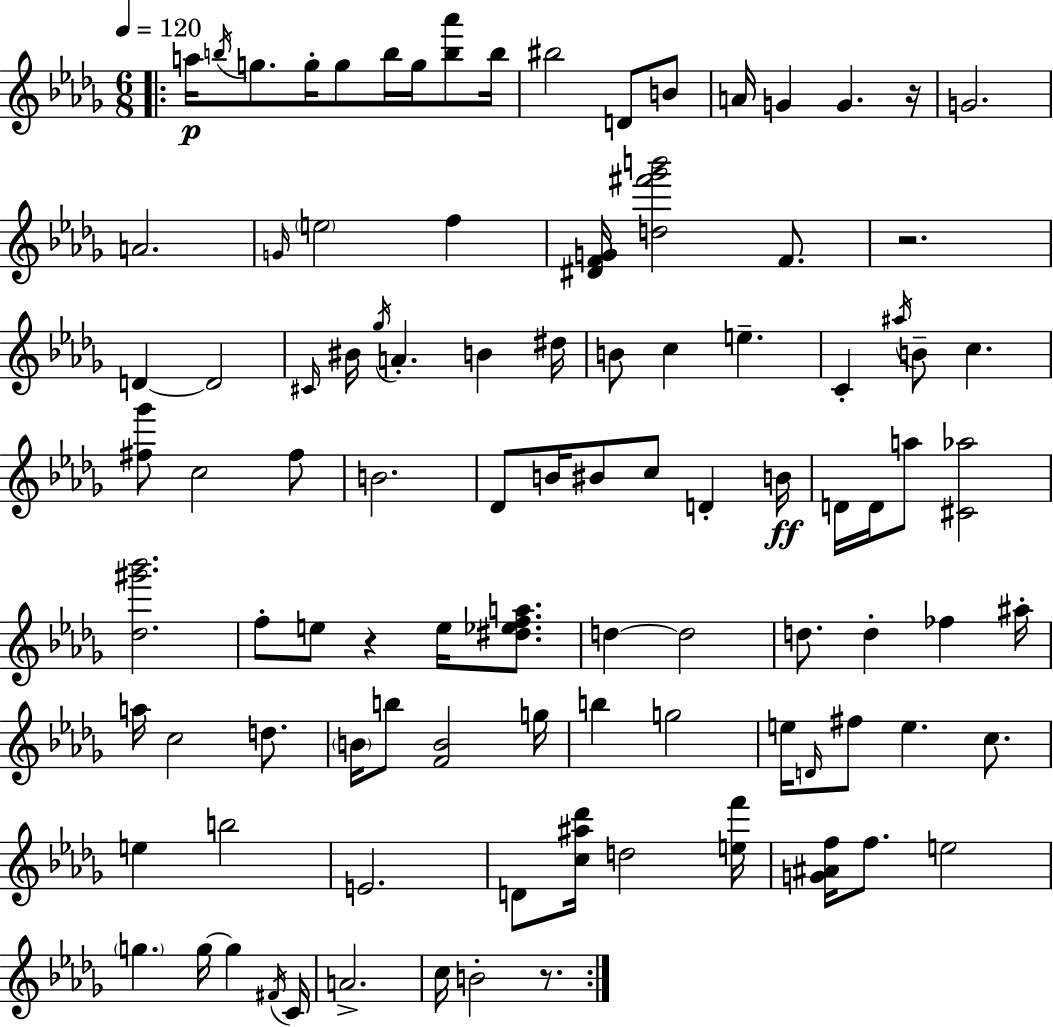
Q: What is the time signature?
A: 6/8